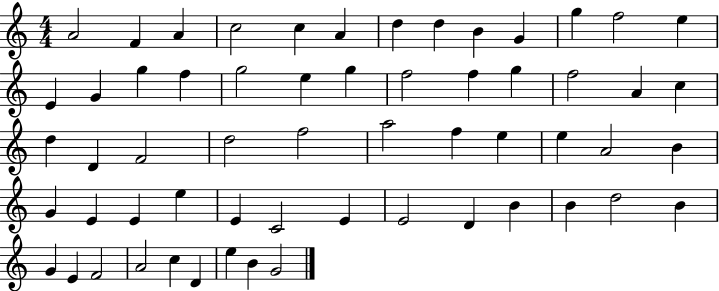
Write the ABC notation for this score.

X:1
T:
M:4/4
L:1/8
K:C
A4 F2 A2 | c4 c2 A2 | d2 d2 B2 G2 | g2 f4 e2 |
E2 G2 g2 f2 | g4 e2 g2 | f4 f2 g2 | f4 A2 c2 |
d2 D2 F4 | d4 f4 | a4 f2 e2 | e2 A4 B2 |
G2 E2 E2 e2 | E2 C4 E2 | E4 D2 B2 | B2 d4 B2 |
G2 E2 F4 | A4 c2 D2 | e2 B2 G4 |]